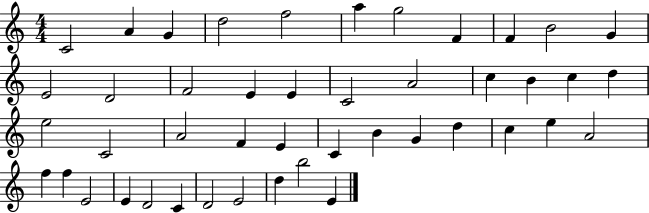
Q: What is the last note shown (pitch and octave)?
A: E4